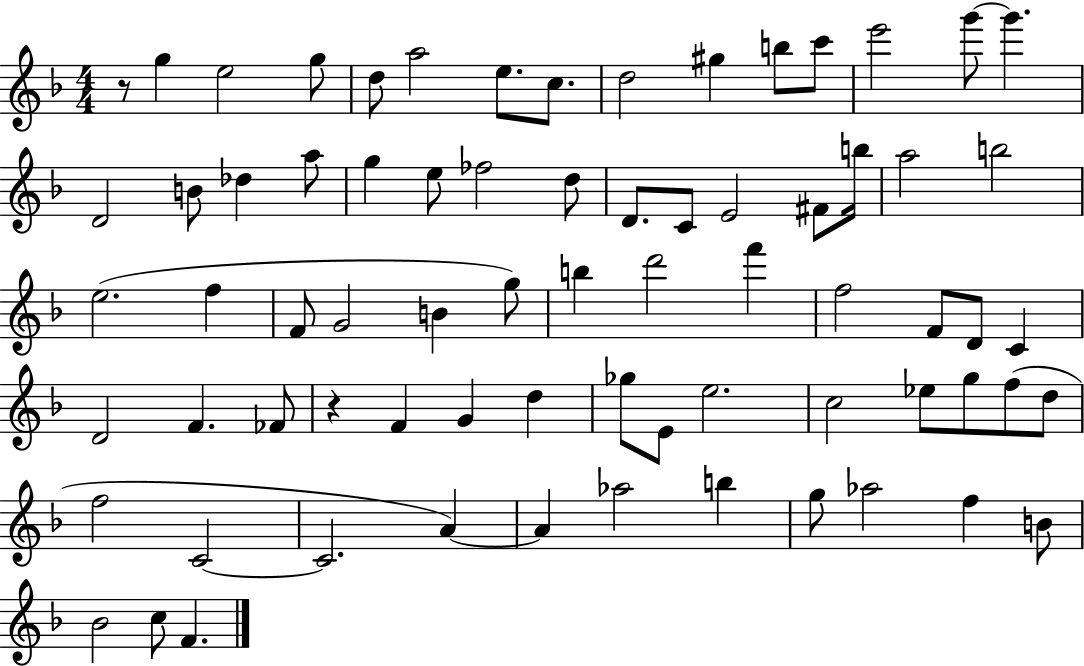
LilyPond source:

{
  \clef treble
  \numericTimeSignature
  \time 4/4
  \key f \major
  r8 g''4 e''2 g''8 | d''8 a''2 e''8. c''8. | d''2 gis''4 b''8 c'''8 | e'''2 g'''8~ g'''4. | \break d'2 b'8 des''4 a''8 | g''4 e''8 fes''2 d''8 | d'8. c'8 e'2 fis'8 b''16 | a''2 b''2 | \break e''2.( f''4 | f'8 g'2 b'4 g''8) | b''4 d'''2 f'''4 | f''2 f'8 d'8 c'4 | \break d'2 f'4. fes'8 | r4 f'4 g'4 d''4 | ges''8 e'8 e''2. | c''2 ees''8 g''8 f''8( d''8 | \break f''2 c'2~ | c'2. a'4~) | a'4 aes''2 b''4 | g''8 aes''2 f''4 b'8 | \break bes'2 c''8 f'4. | \bar "|."
}